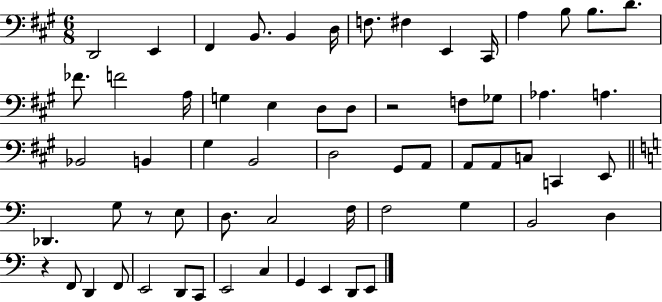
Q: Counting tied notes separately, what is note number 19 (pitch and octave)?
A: E3